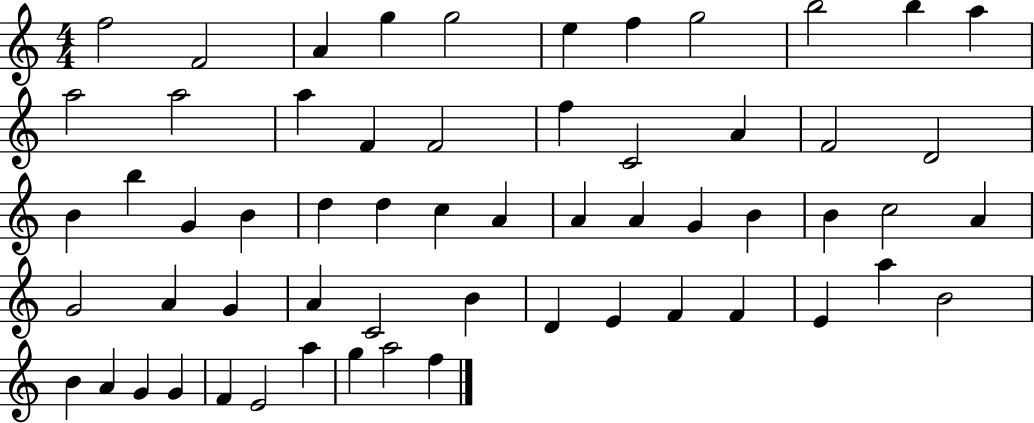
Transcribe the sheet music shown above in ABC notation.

X:1
T:
M:4/4
L:1/8
K:C
f4 F4 | A2 g2 g4 | e2 f2 g4 | b4 b2 a2 |
a4 a4 | a2 F2 F4 | f2 C4 A2 | F4 D4 |
B2 b2 G2 B2 | d2 d2 c2 A2 | A2 A2 G2 B2 | B2 c4 A2 |
G4 A2 G2 | A2 C4 B2 | D2 E2 F2 F2 | E2 a2 B4 |
B2 A2 G2 G2 | F2 E4 a2 | g2 a4 f2 |]